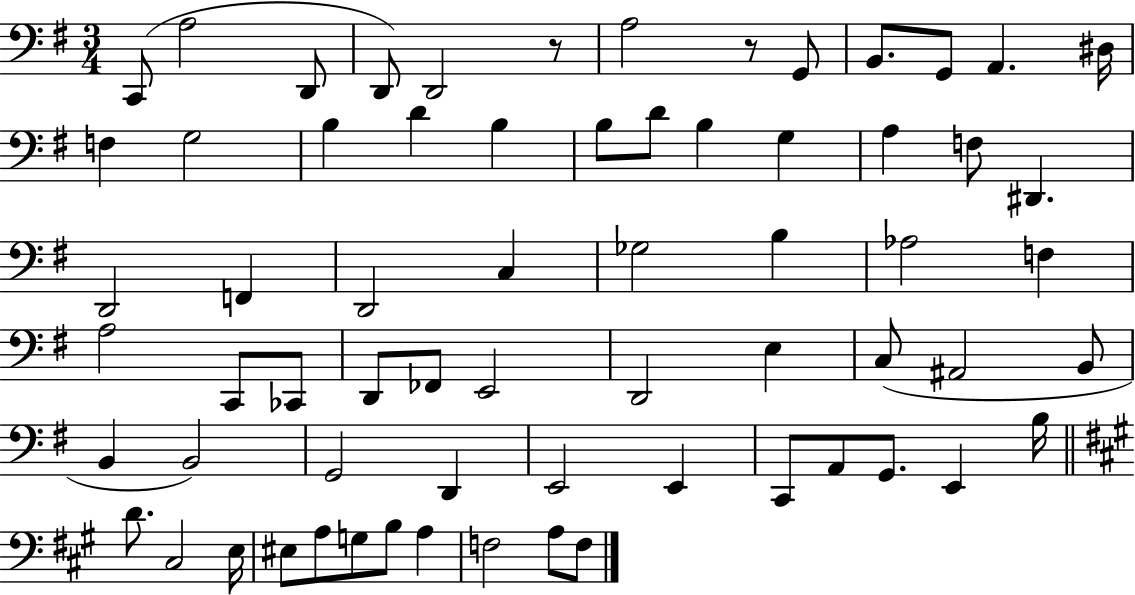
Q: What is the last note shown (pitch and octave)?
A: F3